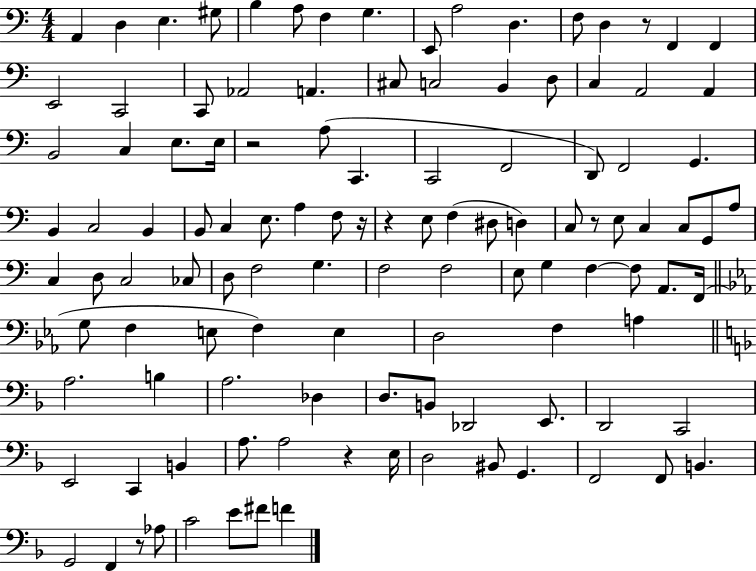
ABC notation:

X:1
T:
M:4/4
L:1/8
K:C clef=bass
A,,2 D,2 E,3 ^G, | B,2 A, F,2 G,3 | E,, A,4 D,3 | F, D,2 z F,,2 F,,2 |
E,,4 C,,4 | C,, _A,,4 =A,,3 | ^C, =C,4 B,,2 D, | C,2 A,,4 A,,2 |
B,,4 C,2 E,3/2 E,/2 | z4 (A, C,,3 | C,,4 F,,4 | D,,) F,,4 G,,3 |
B,,2 C,4 B,,2 | B,, C,2 E,3/2 A,2 F, z/2 | z2 E, (F,2 ^D, =D,2) | C, z E, C,2 C, G,, A, |
C,2 D, C,4 _C, | D, F,4 G,3 | F,4 F,4 | E, G,2 F,2- F, A,,3/2 (F,,/2 ||
K:Cm clef=bass
G, F,2 =E, F,2) =E,2 | D,4 F,2 =A,2 ||
K:F clef=bass
A,6 =B,2 | A,6 _D,2 | D,3/2 =B,, _D,,4 E,,3/2 | D,,4 C,,4 |
E,,4 C,,2 =B,,2 | A,3/2 A,4 z2 E,/2 | D,4 ^B,, G,,3 | F,,4 F,, =B,,3 |
G,,4 F,,2 z _A, | C4 E ^F =F2 |]